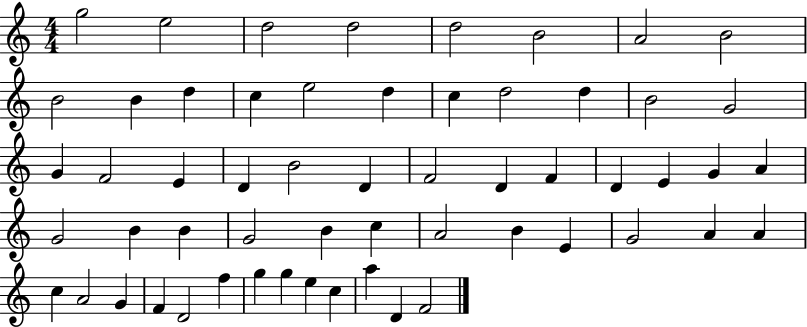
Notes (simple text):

G5/h E5/h D5/h D5/h D5/h B4/h A4/h B4/h B4/h B4/q D5/q C5/q E5/h D5/q C5/q D5/h D5/q B4/h G4/h G4/q F4/h E4/q D4/q B4/h D4/q F4/h D4/q F4/q D4/q E4/q G4/q A4/q G4/h B4/q B4/q G4/h B4/q C5/q A4/h B4/q E4/q G4/h A4/q A4/q C5/q A4/h G4/q F4/q D4/h F5/q G5/q G5/q E5/q C5/q A5/q D4/q F4/h